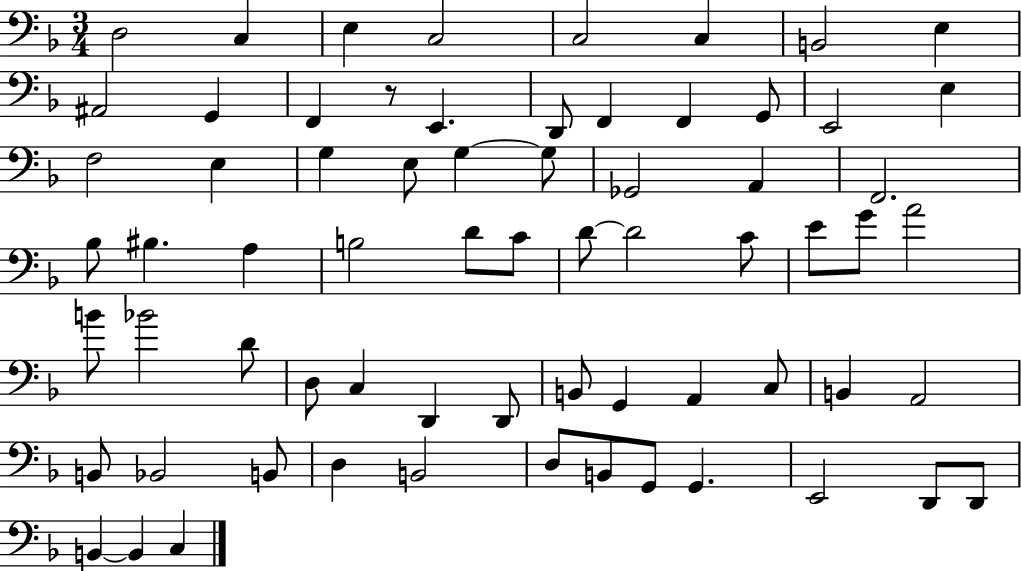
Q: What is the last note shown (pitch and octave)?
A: C3